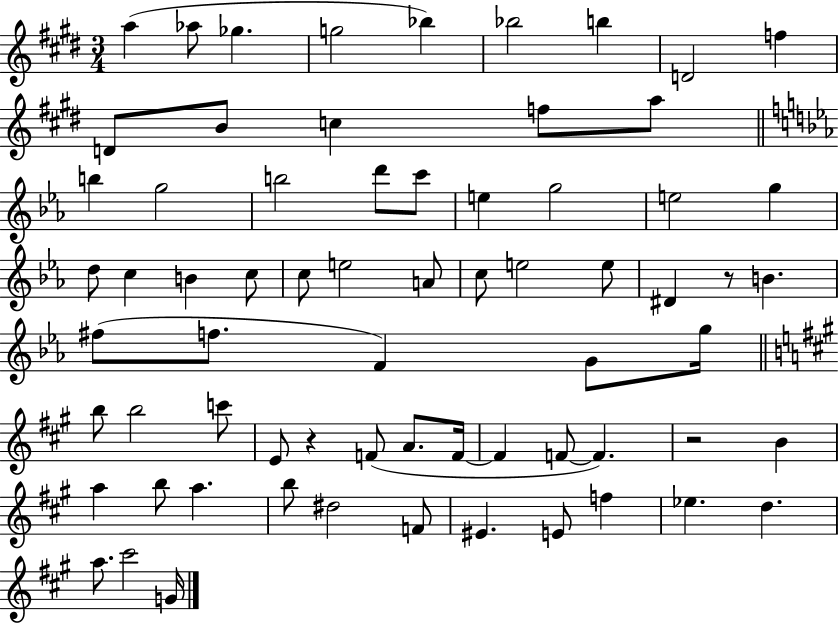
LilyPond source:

{
  \clef treble
  \numericTimeSignature
  \time 3/4
  \key e \major
  a''4( aes''8 ges''4. | g''2 bes''4) | bes''2 b''4 | d'2 f''4 | \break d'8 b'8 c''4 f''8 a''8 | \bar "||" \break \key ees \major b''4 g''2 | b''2 d'''8 c'''8 | e''4 g''2 | e''2 g''4 | \break d''8 c''4 b'4 c''8 | c''8 e''2 a'8 | c''8 e''2 e''8 | dis'4 r8 b'4. | \break fis''8( f''8. f'4) g'8 g''16 | \bar "||" \break \key a \major b''8 b''2 c'''8 | e'8 r4 f'8( a'8. f'16~ | f'4 f'8~ f'4.) | r2 b'4 | \break a''4 b''8 a''4. | b''8 dis''2 f'8 | eis'4. e'8 f''4 | ees''4. d''4. | \break a''8. cis'''2 g'16 | \bar "|."
}